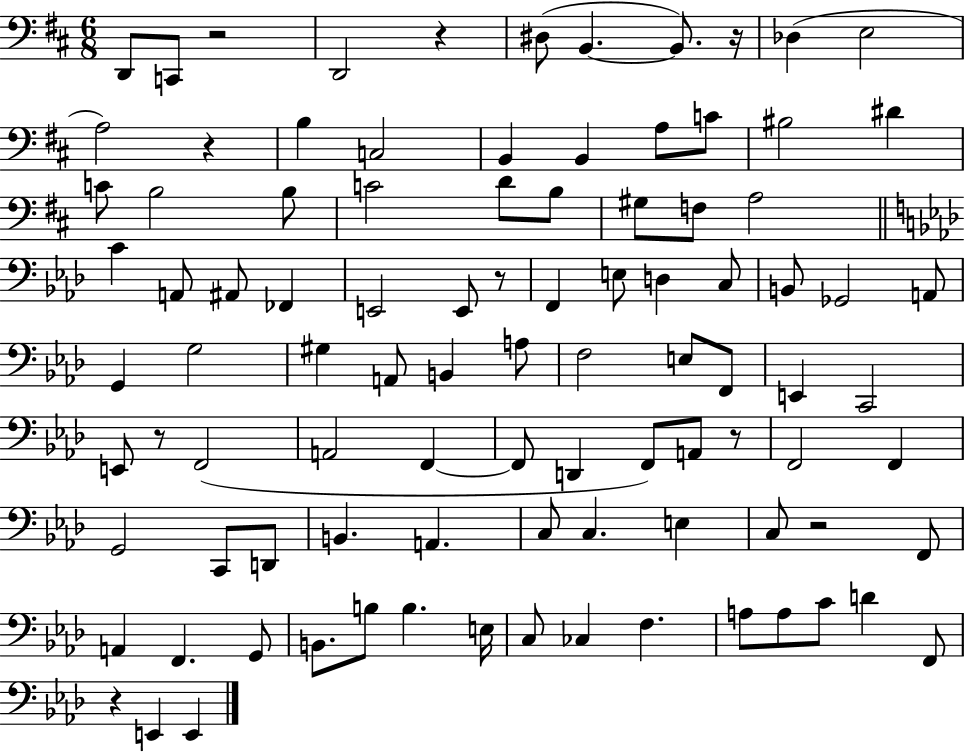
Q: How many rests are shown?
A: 9